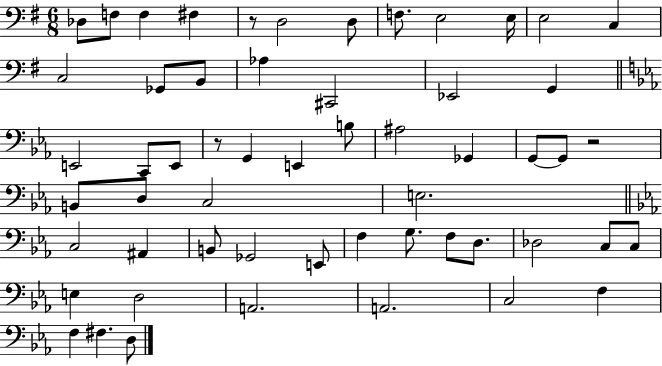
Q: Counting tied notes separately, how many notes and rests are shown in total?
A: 56